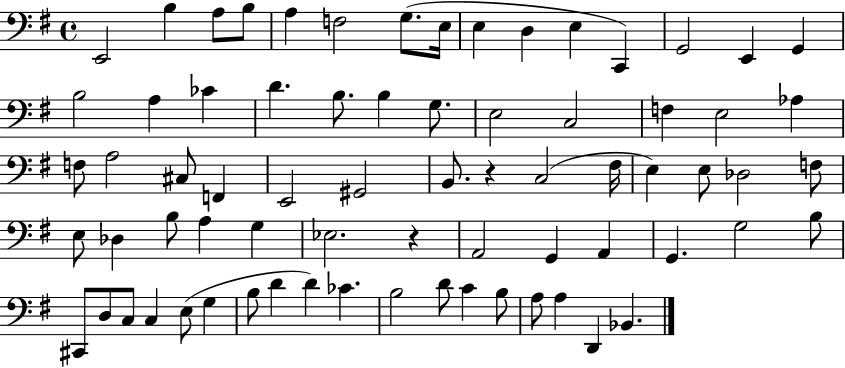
E2/h B3/q A3/e B3/e A3/q F3/h G3/e. E3/s E3/q D3/q E3/q C2/q G2/h E2/q G2/q B3/h A3/q Cb4/q D4/q. B3/e. B3/q G3/e. E3/h C3/h F3/q E3/h Ab3/q F3/e A3/h C#3/e F2/q E2/h G#2/h B2/e. R/q C3/h F#3/s E3/q E3/e Db3/h F3/e E3/e Db3/q B3/e A3/q G3/q Eb3/h. R/q A2/h G2/q A2/q G2/q. G3/h B3/e C#2/e D3/e C3/e C3/q E3/e G3/q B3/e D4/q D4/q Cb4/q. B3/h D4/e C4/q B3/e A3/e A3/q D2/q Bb2/q.